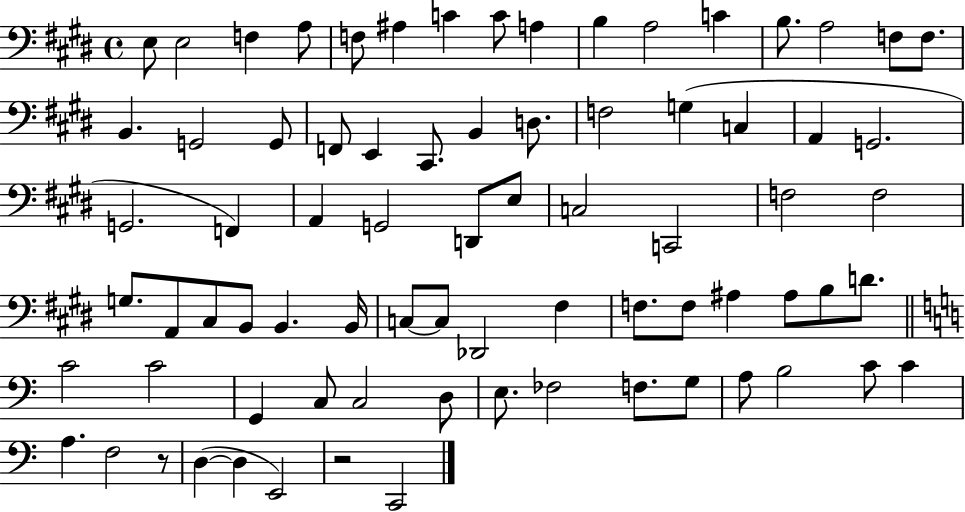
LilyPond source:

{
  \clef bass
  \time 4/4
  \defaultTimeSignature
  \key e \major
  e8 e2 f4 a8 | f8 ais4 c'4 c'8 a4 | b4 a2 c'4 | b8. a2 f8 f8. | \break b,4. g,2 g,8 | f,8 e,4 cis,8. b,4 d8. | f2 g4( c4 | a,4 g,2. | \break g,2. f,4) | a,4 g,2 d,8 e8 | c2 c,2 | f2 f2 | \break g8. a,8 cis8 b,8 b,4. b,16 | c8~ c8 des,2 fis4 | f8. f8 ais4 ais8 b8 d'8. | \bar "||" \break \key c \major c'2 c'2 | g,4 c8 c2 d8 | e8. fes2 f8. g8 | a8 b2 c'8 c'4 | \break a4. f2 r8 | d4~( d4 e,2) | r2 c,2 | \bar "|."
}